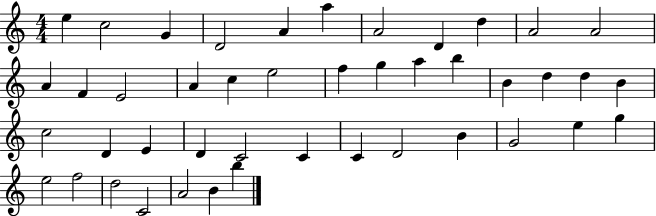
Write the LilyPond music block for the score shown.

{
  \clef treble
  \numericTimeSignature
  \time 4/4
  \key c \major
  e''4 c''2 g'4 | d'2 a'4 a''4 | a'2 d'4 d''4 | a'2 a'2 | \break a'4 f'4 e'2 | a'4 c''4 e''2 | f''4 g''4 a''4 b''4 | b'4 d''4 d''4 b'4 | \break c''2 d'4 e'4 | d'4 c'2 c'4 | c'4 d'2 b'4 | g'2 e''4 g''4 | \break e''2 f''2 | d''2 c'2 | a'2 b'4 b''4 | \bar "|."
}